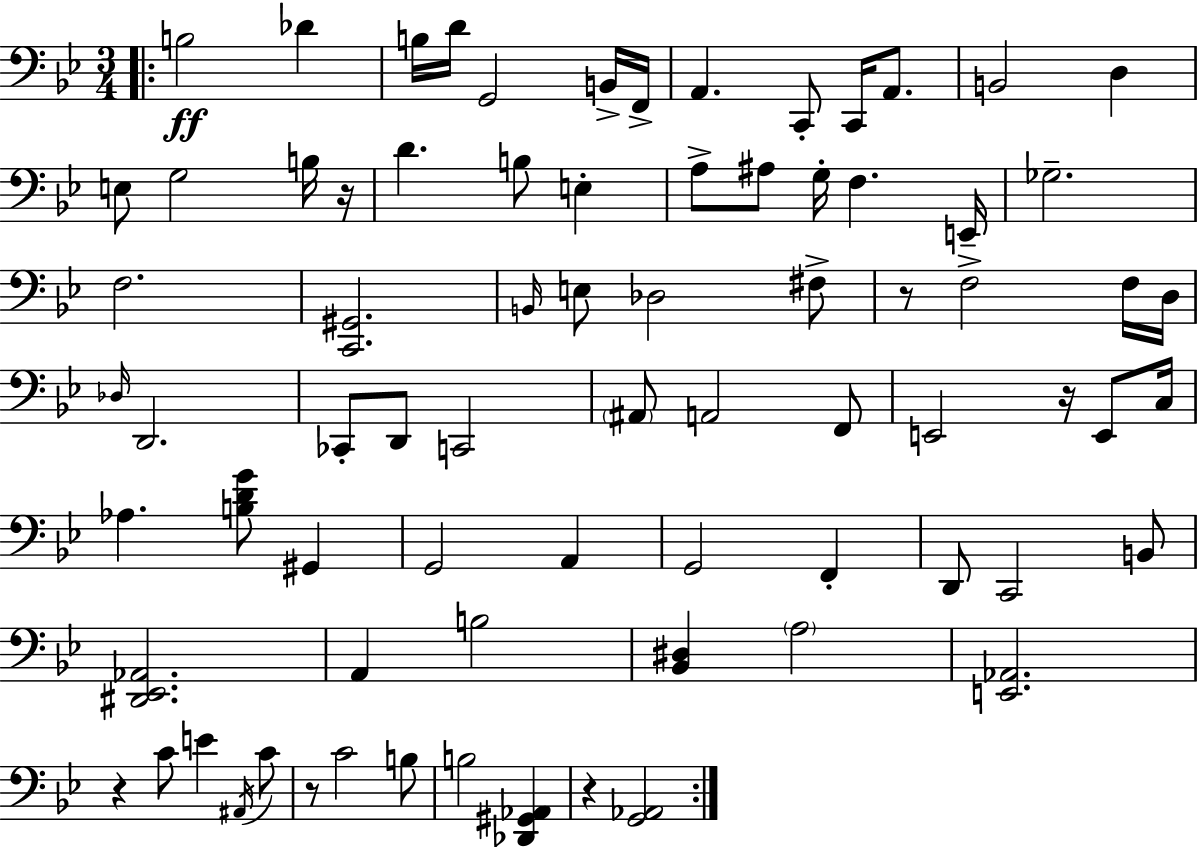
{
  \clef bass
  \numericTimeSignature
  \time 3/4
  \key g \minor
  \repeat volta 2 { \bar ".|:" b2\ff des'4 | b16 d'16 g,2 b,16-> f,16-> | a,4. c,8-. c,16 a,8. | b,2 d4 | \break e8 g2 b16 r16 | d'4. b8 e4-. | a8-> ais8 g16-. f4. e,16-- | ges2.-- | \break f2. | <c, gis,>2. | \grace { b,16 } e8 des2 fis8-> | r8 f2-> f16 d16 | \break \grace { des16 } d,2. | ces,8-. d,8 c,2 | \parenthesize ais,8 a,2 f,8 | e,2 r16 e,8 c16 | \break aes4. <b d' g'>8 gis,4 | g,2 a,4 | g,2 f,4-. | d,8 c,2 b,8 | \break <dis, ees, aes,>2. | a,4 b2 | <bes, dis>4 \parenthesize a2 | <e, aes,>2. | \break r4 c'8 e'4 \acciaccatura { ais,16 } c'8 | r8 c'2 b8 | b2 <des, gis, aes,>4 | r4 <g, aes,>2 | \break }
}